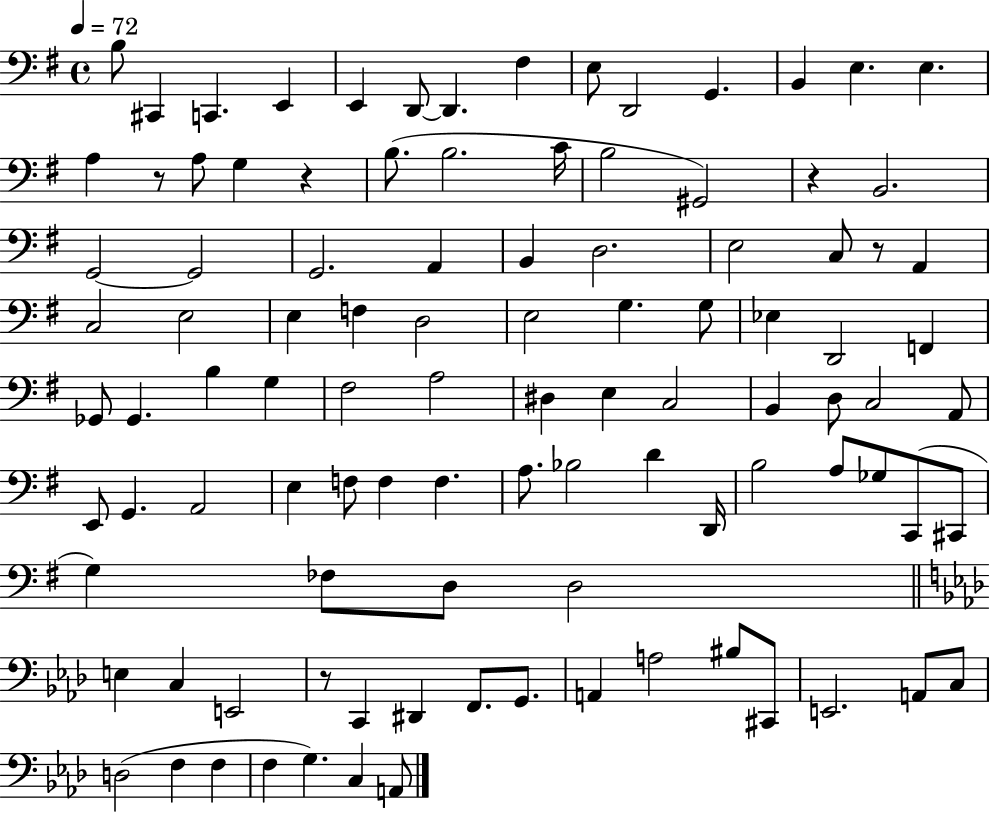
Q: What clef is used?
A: bass